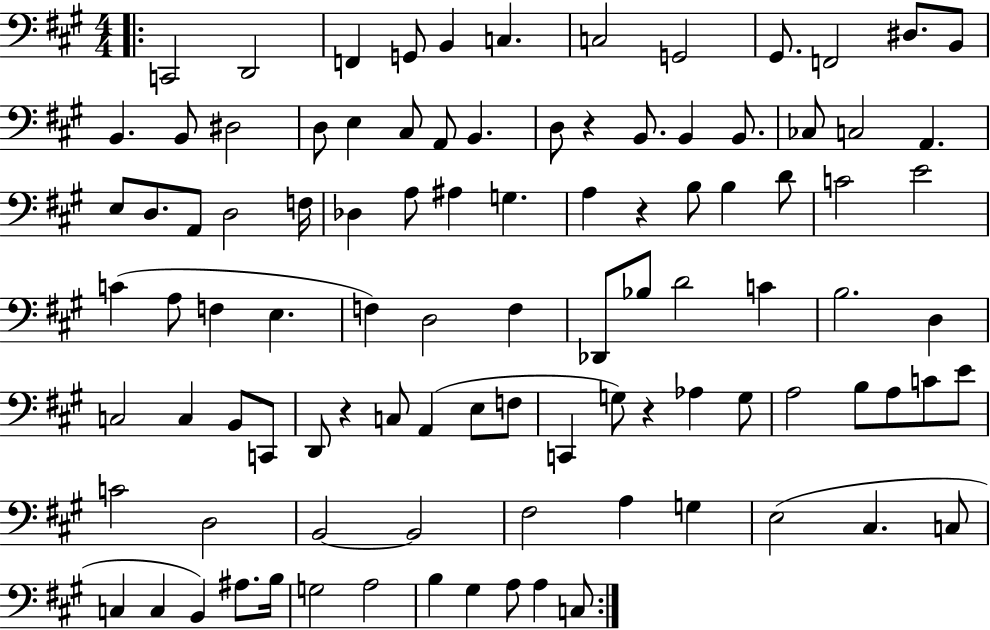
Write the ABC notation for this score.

X:1
T:
M:4/4
L:1/8
K:A clef=bass
|: =C,,4 D,,4 | =F,,2 =G,, B,,2 =C,3 | =C,4 =G,,4 | G,,3/2 =F,,4 ^D,3/2 B,, |
B,,3 B,, ^D,4 | D, E,2 C, A,, B,,3 | D, z2 B,,3/2 B,,2 B,,3/2 | _C, =C,4 A,,3 |
E, D,3/2 A,, D,4 =F,/2 | _D,2 A, ^A,2 =G,3 | A,2 z2 B, B,2 D | =C4 E4 |
(=C2 A, =F,2 E,3 | =F,2) D,4 =F,2 | _D,, _B, =D4 =C2 | B,6 D,2 |
=C,4 =C,2 B,, =C,, | D,, z2 =C, (A,,2 E, =F, | =C,,2 =G,) z2 _A,2 =G, | A,4 B, A, =C E |
=C4 D,4 | B,,4- B,,4 | F,4 A,2 =G,2 | (E,4 C,3 =C, |
=C,2 =C,2 B,,2) ^A,3/2 B,/2 | =G,4 A,4 | B,2 G,2 A, A,2 =C, :|